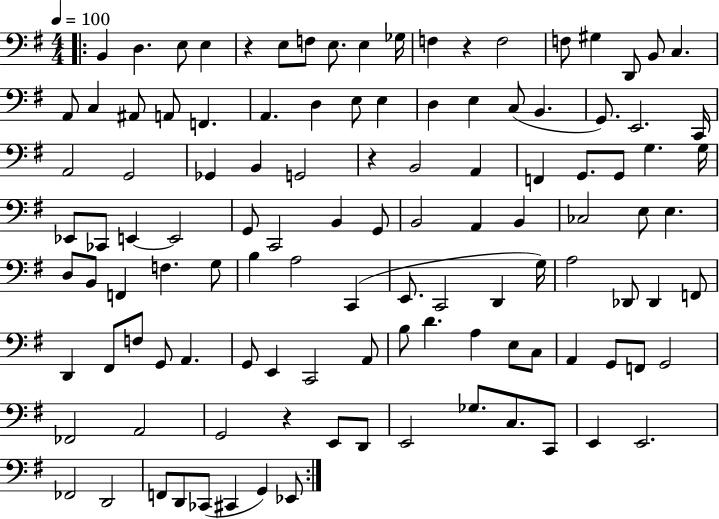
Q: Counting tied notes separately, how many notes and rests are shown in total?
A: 115